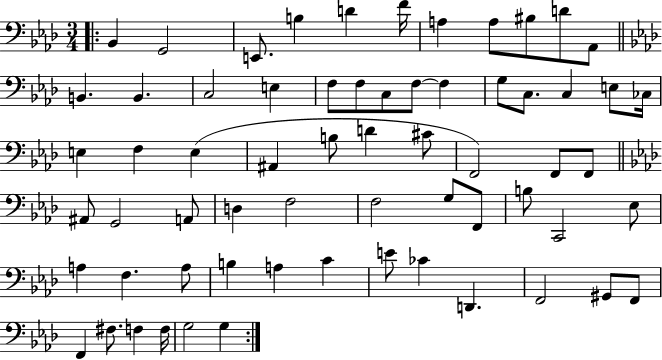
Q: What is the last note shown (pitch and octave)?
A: G3